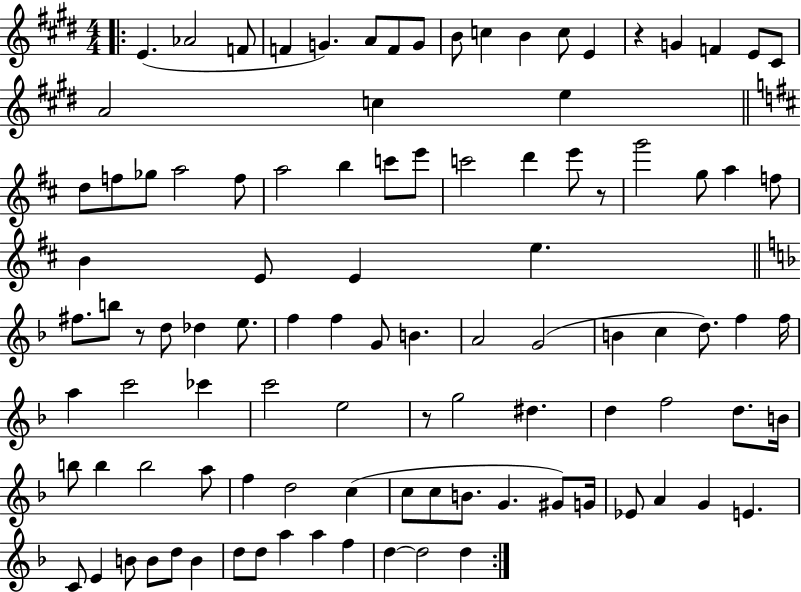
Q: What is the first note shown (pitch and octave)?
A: E4